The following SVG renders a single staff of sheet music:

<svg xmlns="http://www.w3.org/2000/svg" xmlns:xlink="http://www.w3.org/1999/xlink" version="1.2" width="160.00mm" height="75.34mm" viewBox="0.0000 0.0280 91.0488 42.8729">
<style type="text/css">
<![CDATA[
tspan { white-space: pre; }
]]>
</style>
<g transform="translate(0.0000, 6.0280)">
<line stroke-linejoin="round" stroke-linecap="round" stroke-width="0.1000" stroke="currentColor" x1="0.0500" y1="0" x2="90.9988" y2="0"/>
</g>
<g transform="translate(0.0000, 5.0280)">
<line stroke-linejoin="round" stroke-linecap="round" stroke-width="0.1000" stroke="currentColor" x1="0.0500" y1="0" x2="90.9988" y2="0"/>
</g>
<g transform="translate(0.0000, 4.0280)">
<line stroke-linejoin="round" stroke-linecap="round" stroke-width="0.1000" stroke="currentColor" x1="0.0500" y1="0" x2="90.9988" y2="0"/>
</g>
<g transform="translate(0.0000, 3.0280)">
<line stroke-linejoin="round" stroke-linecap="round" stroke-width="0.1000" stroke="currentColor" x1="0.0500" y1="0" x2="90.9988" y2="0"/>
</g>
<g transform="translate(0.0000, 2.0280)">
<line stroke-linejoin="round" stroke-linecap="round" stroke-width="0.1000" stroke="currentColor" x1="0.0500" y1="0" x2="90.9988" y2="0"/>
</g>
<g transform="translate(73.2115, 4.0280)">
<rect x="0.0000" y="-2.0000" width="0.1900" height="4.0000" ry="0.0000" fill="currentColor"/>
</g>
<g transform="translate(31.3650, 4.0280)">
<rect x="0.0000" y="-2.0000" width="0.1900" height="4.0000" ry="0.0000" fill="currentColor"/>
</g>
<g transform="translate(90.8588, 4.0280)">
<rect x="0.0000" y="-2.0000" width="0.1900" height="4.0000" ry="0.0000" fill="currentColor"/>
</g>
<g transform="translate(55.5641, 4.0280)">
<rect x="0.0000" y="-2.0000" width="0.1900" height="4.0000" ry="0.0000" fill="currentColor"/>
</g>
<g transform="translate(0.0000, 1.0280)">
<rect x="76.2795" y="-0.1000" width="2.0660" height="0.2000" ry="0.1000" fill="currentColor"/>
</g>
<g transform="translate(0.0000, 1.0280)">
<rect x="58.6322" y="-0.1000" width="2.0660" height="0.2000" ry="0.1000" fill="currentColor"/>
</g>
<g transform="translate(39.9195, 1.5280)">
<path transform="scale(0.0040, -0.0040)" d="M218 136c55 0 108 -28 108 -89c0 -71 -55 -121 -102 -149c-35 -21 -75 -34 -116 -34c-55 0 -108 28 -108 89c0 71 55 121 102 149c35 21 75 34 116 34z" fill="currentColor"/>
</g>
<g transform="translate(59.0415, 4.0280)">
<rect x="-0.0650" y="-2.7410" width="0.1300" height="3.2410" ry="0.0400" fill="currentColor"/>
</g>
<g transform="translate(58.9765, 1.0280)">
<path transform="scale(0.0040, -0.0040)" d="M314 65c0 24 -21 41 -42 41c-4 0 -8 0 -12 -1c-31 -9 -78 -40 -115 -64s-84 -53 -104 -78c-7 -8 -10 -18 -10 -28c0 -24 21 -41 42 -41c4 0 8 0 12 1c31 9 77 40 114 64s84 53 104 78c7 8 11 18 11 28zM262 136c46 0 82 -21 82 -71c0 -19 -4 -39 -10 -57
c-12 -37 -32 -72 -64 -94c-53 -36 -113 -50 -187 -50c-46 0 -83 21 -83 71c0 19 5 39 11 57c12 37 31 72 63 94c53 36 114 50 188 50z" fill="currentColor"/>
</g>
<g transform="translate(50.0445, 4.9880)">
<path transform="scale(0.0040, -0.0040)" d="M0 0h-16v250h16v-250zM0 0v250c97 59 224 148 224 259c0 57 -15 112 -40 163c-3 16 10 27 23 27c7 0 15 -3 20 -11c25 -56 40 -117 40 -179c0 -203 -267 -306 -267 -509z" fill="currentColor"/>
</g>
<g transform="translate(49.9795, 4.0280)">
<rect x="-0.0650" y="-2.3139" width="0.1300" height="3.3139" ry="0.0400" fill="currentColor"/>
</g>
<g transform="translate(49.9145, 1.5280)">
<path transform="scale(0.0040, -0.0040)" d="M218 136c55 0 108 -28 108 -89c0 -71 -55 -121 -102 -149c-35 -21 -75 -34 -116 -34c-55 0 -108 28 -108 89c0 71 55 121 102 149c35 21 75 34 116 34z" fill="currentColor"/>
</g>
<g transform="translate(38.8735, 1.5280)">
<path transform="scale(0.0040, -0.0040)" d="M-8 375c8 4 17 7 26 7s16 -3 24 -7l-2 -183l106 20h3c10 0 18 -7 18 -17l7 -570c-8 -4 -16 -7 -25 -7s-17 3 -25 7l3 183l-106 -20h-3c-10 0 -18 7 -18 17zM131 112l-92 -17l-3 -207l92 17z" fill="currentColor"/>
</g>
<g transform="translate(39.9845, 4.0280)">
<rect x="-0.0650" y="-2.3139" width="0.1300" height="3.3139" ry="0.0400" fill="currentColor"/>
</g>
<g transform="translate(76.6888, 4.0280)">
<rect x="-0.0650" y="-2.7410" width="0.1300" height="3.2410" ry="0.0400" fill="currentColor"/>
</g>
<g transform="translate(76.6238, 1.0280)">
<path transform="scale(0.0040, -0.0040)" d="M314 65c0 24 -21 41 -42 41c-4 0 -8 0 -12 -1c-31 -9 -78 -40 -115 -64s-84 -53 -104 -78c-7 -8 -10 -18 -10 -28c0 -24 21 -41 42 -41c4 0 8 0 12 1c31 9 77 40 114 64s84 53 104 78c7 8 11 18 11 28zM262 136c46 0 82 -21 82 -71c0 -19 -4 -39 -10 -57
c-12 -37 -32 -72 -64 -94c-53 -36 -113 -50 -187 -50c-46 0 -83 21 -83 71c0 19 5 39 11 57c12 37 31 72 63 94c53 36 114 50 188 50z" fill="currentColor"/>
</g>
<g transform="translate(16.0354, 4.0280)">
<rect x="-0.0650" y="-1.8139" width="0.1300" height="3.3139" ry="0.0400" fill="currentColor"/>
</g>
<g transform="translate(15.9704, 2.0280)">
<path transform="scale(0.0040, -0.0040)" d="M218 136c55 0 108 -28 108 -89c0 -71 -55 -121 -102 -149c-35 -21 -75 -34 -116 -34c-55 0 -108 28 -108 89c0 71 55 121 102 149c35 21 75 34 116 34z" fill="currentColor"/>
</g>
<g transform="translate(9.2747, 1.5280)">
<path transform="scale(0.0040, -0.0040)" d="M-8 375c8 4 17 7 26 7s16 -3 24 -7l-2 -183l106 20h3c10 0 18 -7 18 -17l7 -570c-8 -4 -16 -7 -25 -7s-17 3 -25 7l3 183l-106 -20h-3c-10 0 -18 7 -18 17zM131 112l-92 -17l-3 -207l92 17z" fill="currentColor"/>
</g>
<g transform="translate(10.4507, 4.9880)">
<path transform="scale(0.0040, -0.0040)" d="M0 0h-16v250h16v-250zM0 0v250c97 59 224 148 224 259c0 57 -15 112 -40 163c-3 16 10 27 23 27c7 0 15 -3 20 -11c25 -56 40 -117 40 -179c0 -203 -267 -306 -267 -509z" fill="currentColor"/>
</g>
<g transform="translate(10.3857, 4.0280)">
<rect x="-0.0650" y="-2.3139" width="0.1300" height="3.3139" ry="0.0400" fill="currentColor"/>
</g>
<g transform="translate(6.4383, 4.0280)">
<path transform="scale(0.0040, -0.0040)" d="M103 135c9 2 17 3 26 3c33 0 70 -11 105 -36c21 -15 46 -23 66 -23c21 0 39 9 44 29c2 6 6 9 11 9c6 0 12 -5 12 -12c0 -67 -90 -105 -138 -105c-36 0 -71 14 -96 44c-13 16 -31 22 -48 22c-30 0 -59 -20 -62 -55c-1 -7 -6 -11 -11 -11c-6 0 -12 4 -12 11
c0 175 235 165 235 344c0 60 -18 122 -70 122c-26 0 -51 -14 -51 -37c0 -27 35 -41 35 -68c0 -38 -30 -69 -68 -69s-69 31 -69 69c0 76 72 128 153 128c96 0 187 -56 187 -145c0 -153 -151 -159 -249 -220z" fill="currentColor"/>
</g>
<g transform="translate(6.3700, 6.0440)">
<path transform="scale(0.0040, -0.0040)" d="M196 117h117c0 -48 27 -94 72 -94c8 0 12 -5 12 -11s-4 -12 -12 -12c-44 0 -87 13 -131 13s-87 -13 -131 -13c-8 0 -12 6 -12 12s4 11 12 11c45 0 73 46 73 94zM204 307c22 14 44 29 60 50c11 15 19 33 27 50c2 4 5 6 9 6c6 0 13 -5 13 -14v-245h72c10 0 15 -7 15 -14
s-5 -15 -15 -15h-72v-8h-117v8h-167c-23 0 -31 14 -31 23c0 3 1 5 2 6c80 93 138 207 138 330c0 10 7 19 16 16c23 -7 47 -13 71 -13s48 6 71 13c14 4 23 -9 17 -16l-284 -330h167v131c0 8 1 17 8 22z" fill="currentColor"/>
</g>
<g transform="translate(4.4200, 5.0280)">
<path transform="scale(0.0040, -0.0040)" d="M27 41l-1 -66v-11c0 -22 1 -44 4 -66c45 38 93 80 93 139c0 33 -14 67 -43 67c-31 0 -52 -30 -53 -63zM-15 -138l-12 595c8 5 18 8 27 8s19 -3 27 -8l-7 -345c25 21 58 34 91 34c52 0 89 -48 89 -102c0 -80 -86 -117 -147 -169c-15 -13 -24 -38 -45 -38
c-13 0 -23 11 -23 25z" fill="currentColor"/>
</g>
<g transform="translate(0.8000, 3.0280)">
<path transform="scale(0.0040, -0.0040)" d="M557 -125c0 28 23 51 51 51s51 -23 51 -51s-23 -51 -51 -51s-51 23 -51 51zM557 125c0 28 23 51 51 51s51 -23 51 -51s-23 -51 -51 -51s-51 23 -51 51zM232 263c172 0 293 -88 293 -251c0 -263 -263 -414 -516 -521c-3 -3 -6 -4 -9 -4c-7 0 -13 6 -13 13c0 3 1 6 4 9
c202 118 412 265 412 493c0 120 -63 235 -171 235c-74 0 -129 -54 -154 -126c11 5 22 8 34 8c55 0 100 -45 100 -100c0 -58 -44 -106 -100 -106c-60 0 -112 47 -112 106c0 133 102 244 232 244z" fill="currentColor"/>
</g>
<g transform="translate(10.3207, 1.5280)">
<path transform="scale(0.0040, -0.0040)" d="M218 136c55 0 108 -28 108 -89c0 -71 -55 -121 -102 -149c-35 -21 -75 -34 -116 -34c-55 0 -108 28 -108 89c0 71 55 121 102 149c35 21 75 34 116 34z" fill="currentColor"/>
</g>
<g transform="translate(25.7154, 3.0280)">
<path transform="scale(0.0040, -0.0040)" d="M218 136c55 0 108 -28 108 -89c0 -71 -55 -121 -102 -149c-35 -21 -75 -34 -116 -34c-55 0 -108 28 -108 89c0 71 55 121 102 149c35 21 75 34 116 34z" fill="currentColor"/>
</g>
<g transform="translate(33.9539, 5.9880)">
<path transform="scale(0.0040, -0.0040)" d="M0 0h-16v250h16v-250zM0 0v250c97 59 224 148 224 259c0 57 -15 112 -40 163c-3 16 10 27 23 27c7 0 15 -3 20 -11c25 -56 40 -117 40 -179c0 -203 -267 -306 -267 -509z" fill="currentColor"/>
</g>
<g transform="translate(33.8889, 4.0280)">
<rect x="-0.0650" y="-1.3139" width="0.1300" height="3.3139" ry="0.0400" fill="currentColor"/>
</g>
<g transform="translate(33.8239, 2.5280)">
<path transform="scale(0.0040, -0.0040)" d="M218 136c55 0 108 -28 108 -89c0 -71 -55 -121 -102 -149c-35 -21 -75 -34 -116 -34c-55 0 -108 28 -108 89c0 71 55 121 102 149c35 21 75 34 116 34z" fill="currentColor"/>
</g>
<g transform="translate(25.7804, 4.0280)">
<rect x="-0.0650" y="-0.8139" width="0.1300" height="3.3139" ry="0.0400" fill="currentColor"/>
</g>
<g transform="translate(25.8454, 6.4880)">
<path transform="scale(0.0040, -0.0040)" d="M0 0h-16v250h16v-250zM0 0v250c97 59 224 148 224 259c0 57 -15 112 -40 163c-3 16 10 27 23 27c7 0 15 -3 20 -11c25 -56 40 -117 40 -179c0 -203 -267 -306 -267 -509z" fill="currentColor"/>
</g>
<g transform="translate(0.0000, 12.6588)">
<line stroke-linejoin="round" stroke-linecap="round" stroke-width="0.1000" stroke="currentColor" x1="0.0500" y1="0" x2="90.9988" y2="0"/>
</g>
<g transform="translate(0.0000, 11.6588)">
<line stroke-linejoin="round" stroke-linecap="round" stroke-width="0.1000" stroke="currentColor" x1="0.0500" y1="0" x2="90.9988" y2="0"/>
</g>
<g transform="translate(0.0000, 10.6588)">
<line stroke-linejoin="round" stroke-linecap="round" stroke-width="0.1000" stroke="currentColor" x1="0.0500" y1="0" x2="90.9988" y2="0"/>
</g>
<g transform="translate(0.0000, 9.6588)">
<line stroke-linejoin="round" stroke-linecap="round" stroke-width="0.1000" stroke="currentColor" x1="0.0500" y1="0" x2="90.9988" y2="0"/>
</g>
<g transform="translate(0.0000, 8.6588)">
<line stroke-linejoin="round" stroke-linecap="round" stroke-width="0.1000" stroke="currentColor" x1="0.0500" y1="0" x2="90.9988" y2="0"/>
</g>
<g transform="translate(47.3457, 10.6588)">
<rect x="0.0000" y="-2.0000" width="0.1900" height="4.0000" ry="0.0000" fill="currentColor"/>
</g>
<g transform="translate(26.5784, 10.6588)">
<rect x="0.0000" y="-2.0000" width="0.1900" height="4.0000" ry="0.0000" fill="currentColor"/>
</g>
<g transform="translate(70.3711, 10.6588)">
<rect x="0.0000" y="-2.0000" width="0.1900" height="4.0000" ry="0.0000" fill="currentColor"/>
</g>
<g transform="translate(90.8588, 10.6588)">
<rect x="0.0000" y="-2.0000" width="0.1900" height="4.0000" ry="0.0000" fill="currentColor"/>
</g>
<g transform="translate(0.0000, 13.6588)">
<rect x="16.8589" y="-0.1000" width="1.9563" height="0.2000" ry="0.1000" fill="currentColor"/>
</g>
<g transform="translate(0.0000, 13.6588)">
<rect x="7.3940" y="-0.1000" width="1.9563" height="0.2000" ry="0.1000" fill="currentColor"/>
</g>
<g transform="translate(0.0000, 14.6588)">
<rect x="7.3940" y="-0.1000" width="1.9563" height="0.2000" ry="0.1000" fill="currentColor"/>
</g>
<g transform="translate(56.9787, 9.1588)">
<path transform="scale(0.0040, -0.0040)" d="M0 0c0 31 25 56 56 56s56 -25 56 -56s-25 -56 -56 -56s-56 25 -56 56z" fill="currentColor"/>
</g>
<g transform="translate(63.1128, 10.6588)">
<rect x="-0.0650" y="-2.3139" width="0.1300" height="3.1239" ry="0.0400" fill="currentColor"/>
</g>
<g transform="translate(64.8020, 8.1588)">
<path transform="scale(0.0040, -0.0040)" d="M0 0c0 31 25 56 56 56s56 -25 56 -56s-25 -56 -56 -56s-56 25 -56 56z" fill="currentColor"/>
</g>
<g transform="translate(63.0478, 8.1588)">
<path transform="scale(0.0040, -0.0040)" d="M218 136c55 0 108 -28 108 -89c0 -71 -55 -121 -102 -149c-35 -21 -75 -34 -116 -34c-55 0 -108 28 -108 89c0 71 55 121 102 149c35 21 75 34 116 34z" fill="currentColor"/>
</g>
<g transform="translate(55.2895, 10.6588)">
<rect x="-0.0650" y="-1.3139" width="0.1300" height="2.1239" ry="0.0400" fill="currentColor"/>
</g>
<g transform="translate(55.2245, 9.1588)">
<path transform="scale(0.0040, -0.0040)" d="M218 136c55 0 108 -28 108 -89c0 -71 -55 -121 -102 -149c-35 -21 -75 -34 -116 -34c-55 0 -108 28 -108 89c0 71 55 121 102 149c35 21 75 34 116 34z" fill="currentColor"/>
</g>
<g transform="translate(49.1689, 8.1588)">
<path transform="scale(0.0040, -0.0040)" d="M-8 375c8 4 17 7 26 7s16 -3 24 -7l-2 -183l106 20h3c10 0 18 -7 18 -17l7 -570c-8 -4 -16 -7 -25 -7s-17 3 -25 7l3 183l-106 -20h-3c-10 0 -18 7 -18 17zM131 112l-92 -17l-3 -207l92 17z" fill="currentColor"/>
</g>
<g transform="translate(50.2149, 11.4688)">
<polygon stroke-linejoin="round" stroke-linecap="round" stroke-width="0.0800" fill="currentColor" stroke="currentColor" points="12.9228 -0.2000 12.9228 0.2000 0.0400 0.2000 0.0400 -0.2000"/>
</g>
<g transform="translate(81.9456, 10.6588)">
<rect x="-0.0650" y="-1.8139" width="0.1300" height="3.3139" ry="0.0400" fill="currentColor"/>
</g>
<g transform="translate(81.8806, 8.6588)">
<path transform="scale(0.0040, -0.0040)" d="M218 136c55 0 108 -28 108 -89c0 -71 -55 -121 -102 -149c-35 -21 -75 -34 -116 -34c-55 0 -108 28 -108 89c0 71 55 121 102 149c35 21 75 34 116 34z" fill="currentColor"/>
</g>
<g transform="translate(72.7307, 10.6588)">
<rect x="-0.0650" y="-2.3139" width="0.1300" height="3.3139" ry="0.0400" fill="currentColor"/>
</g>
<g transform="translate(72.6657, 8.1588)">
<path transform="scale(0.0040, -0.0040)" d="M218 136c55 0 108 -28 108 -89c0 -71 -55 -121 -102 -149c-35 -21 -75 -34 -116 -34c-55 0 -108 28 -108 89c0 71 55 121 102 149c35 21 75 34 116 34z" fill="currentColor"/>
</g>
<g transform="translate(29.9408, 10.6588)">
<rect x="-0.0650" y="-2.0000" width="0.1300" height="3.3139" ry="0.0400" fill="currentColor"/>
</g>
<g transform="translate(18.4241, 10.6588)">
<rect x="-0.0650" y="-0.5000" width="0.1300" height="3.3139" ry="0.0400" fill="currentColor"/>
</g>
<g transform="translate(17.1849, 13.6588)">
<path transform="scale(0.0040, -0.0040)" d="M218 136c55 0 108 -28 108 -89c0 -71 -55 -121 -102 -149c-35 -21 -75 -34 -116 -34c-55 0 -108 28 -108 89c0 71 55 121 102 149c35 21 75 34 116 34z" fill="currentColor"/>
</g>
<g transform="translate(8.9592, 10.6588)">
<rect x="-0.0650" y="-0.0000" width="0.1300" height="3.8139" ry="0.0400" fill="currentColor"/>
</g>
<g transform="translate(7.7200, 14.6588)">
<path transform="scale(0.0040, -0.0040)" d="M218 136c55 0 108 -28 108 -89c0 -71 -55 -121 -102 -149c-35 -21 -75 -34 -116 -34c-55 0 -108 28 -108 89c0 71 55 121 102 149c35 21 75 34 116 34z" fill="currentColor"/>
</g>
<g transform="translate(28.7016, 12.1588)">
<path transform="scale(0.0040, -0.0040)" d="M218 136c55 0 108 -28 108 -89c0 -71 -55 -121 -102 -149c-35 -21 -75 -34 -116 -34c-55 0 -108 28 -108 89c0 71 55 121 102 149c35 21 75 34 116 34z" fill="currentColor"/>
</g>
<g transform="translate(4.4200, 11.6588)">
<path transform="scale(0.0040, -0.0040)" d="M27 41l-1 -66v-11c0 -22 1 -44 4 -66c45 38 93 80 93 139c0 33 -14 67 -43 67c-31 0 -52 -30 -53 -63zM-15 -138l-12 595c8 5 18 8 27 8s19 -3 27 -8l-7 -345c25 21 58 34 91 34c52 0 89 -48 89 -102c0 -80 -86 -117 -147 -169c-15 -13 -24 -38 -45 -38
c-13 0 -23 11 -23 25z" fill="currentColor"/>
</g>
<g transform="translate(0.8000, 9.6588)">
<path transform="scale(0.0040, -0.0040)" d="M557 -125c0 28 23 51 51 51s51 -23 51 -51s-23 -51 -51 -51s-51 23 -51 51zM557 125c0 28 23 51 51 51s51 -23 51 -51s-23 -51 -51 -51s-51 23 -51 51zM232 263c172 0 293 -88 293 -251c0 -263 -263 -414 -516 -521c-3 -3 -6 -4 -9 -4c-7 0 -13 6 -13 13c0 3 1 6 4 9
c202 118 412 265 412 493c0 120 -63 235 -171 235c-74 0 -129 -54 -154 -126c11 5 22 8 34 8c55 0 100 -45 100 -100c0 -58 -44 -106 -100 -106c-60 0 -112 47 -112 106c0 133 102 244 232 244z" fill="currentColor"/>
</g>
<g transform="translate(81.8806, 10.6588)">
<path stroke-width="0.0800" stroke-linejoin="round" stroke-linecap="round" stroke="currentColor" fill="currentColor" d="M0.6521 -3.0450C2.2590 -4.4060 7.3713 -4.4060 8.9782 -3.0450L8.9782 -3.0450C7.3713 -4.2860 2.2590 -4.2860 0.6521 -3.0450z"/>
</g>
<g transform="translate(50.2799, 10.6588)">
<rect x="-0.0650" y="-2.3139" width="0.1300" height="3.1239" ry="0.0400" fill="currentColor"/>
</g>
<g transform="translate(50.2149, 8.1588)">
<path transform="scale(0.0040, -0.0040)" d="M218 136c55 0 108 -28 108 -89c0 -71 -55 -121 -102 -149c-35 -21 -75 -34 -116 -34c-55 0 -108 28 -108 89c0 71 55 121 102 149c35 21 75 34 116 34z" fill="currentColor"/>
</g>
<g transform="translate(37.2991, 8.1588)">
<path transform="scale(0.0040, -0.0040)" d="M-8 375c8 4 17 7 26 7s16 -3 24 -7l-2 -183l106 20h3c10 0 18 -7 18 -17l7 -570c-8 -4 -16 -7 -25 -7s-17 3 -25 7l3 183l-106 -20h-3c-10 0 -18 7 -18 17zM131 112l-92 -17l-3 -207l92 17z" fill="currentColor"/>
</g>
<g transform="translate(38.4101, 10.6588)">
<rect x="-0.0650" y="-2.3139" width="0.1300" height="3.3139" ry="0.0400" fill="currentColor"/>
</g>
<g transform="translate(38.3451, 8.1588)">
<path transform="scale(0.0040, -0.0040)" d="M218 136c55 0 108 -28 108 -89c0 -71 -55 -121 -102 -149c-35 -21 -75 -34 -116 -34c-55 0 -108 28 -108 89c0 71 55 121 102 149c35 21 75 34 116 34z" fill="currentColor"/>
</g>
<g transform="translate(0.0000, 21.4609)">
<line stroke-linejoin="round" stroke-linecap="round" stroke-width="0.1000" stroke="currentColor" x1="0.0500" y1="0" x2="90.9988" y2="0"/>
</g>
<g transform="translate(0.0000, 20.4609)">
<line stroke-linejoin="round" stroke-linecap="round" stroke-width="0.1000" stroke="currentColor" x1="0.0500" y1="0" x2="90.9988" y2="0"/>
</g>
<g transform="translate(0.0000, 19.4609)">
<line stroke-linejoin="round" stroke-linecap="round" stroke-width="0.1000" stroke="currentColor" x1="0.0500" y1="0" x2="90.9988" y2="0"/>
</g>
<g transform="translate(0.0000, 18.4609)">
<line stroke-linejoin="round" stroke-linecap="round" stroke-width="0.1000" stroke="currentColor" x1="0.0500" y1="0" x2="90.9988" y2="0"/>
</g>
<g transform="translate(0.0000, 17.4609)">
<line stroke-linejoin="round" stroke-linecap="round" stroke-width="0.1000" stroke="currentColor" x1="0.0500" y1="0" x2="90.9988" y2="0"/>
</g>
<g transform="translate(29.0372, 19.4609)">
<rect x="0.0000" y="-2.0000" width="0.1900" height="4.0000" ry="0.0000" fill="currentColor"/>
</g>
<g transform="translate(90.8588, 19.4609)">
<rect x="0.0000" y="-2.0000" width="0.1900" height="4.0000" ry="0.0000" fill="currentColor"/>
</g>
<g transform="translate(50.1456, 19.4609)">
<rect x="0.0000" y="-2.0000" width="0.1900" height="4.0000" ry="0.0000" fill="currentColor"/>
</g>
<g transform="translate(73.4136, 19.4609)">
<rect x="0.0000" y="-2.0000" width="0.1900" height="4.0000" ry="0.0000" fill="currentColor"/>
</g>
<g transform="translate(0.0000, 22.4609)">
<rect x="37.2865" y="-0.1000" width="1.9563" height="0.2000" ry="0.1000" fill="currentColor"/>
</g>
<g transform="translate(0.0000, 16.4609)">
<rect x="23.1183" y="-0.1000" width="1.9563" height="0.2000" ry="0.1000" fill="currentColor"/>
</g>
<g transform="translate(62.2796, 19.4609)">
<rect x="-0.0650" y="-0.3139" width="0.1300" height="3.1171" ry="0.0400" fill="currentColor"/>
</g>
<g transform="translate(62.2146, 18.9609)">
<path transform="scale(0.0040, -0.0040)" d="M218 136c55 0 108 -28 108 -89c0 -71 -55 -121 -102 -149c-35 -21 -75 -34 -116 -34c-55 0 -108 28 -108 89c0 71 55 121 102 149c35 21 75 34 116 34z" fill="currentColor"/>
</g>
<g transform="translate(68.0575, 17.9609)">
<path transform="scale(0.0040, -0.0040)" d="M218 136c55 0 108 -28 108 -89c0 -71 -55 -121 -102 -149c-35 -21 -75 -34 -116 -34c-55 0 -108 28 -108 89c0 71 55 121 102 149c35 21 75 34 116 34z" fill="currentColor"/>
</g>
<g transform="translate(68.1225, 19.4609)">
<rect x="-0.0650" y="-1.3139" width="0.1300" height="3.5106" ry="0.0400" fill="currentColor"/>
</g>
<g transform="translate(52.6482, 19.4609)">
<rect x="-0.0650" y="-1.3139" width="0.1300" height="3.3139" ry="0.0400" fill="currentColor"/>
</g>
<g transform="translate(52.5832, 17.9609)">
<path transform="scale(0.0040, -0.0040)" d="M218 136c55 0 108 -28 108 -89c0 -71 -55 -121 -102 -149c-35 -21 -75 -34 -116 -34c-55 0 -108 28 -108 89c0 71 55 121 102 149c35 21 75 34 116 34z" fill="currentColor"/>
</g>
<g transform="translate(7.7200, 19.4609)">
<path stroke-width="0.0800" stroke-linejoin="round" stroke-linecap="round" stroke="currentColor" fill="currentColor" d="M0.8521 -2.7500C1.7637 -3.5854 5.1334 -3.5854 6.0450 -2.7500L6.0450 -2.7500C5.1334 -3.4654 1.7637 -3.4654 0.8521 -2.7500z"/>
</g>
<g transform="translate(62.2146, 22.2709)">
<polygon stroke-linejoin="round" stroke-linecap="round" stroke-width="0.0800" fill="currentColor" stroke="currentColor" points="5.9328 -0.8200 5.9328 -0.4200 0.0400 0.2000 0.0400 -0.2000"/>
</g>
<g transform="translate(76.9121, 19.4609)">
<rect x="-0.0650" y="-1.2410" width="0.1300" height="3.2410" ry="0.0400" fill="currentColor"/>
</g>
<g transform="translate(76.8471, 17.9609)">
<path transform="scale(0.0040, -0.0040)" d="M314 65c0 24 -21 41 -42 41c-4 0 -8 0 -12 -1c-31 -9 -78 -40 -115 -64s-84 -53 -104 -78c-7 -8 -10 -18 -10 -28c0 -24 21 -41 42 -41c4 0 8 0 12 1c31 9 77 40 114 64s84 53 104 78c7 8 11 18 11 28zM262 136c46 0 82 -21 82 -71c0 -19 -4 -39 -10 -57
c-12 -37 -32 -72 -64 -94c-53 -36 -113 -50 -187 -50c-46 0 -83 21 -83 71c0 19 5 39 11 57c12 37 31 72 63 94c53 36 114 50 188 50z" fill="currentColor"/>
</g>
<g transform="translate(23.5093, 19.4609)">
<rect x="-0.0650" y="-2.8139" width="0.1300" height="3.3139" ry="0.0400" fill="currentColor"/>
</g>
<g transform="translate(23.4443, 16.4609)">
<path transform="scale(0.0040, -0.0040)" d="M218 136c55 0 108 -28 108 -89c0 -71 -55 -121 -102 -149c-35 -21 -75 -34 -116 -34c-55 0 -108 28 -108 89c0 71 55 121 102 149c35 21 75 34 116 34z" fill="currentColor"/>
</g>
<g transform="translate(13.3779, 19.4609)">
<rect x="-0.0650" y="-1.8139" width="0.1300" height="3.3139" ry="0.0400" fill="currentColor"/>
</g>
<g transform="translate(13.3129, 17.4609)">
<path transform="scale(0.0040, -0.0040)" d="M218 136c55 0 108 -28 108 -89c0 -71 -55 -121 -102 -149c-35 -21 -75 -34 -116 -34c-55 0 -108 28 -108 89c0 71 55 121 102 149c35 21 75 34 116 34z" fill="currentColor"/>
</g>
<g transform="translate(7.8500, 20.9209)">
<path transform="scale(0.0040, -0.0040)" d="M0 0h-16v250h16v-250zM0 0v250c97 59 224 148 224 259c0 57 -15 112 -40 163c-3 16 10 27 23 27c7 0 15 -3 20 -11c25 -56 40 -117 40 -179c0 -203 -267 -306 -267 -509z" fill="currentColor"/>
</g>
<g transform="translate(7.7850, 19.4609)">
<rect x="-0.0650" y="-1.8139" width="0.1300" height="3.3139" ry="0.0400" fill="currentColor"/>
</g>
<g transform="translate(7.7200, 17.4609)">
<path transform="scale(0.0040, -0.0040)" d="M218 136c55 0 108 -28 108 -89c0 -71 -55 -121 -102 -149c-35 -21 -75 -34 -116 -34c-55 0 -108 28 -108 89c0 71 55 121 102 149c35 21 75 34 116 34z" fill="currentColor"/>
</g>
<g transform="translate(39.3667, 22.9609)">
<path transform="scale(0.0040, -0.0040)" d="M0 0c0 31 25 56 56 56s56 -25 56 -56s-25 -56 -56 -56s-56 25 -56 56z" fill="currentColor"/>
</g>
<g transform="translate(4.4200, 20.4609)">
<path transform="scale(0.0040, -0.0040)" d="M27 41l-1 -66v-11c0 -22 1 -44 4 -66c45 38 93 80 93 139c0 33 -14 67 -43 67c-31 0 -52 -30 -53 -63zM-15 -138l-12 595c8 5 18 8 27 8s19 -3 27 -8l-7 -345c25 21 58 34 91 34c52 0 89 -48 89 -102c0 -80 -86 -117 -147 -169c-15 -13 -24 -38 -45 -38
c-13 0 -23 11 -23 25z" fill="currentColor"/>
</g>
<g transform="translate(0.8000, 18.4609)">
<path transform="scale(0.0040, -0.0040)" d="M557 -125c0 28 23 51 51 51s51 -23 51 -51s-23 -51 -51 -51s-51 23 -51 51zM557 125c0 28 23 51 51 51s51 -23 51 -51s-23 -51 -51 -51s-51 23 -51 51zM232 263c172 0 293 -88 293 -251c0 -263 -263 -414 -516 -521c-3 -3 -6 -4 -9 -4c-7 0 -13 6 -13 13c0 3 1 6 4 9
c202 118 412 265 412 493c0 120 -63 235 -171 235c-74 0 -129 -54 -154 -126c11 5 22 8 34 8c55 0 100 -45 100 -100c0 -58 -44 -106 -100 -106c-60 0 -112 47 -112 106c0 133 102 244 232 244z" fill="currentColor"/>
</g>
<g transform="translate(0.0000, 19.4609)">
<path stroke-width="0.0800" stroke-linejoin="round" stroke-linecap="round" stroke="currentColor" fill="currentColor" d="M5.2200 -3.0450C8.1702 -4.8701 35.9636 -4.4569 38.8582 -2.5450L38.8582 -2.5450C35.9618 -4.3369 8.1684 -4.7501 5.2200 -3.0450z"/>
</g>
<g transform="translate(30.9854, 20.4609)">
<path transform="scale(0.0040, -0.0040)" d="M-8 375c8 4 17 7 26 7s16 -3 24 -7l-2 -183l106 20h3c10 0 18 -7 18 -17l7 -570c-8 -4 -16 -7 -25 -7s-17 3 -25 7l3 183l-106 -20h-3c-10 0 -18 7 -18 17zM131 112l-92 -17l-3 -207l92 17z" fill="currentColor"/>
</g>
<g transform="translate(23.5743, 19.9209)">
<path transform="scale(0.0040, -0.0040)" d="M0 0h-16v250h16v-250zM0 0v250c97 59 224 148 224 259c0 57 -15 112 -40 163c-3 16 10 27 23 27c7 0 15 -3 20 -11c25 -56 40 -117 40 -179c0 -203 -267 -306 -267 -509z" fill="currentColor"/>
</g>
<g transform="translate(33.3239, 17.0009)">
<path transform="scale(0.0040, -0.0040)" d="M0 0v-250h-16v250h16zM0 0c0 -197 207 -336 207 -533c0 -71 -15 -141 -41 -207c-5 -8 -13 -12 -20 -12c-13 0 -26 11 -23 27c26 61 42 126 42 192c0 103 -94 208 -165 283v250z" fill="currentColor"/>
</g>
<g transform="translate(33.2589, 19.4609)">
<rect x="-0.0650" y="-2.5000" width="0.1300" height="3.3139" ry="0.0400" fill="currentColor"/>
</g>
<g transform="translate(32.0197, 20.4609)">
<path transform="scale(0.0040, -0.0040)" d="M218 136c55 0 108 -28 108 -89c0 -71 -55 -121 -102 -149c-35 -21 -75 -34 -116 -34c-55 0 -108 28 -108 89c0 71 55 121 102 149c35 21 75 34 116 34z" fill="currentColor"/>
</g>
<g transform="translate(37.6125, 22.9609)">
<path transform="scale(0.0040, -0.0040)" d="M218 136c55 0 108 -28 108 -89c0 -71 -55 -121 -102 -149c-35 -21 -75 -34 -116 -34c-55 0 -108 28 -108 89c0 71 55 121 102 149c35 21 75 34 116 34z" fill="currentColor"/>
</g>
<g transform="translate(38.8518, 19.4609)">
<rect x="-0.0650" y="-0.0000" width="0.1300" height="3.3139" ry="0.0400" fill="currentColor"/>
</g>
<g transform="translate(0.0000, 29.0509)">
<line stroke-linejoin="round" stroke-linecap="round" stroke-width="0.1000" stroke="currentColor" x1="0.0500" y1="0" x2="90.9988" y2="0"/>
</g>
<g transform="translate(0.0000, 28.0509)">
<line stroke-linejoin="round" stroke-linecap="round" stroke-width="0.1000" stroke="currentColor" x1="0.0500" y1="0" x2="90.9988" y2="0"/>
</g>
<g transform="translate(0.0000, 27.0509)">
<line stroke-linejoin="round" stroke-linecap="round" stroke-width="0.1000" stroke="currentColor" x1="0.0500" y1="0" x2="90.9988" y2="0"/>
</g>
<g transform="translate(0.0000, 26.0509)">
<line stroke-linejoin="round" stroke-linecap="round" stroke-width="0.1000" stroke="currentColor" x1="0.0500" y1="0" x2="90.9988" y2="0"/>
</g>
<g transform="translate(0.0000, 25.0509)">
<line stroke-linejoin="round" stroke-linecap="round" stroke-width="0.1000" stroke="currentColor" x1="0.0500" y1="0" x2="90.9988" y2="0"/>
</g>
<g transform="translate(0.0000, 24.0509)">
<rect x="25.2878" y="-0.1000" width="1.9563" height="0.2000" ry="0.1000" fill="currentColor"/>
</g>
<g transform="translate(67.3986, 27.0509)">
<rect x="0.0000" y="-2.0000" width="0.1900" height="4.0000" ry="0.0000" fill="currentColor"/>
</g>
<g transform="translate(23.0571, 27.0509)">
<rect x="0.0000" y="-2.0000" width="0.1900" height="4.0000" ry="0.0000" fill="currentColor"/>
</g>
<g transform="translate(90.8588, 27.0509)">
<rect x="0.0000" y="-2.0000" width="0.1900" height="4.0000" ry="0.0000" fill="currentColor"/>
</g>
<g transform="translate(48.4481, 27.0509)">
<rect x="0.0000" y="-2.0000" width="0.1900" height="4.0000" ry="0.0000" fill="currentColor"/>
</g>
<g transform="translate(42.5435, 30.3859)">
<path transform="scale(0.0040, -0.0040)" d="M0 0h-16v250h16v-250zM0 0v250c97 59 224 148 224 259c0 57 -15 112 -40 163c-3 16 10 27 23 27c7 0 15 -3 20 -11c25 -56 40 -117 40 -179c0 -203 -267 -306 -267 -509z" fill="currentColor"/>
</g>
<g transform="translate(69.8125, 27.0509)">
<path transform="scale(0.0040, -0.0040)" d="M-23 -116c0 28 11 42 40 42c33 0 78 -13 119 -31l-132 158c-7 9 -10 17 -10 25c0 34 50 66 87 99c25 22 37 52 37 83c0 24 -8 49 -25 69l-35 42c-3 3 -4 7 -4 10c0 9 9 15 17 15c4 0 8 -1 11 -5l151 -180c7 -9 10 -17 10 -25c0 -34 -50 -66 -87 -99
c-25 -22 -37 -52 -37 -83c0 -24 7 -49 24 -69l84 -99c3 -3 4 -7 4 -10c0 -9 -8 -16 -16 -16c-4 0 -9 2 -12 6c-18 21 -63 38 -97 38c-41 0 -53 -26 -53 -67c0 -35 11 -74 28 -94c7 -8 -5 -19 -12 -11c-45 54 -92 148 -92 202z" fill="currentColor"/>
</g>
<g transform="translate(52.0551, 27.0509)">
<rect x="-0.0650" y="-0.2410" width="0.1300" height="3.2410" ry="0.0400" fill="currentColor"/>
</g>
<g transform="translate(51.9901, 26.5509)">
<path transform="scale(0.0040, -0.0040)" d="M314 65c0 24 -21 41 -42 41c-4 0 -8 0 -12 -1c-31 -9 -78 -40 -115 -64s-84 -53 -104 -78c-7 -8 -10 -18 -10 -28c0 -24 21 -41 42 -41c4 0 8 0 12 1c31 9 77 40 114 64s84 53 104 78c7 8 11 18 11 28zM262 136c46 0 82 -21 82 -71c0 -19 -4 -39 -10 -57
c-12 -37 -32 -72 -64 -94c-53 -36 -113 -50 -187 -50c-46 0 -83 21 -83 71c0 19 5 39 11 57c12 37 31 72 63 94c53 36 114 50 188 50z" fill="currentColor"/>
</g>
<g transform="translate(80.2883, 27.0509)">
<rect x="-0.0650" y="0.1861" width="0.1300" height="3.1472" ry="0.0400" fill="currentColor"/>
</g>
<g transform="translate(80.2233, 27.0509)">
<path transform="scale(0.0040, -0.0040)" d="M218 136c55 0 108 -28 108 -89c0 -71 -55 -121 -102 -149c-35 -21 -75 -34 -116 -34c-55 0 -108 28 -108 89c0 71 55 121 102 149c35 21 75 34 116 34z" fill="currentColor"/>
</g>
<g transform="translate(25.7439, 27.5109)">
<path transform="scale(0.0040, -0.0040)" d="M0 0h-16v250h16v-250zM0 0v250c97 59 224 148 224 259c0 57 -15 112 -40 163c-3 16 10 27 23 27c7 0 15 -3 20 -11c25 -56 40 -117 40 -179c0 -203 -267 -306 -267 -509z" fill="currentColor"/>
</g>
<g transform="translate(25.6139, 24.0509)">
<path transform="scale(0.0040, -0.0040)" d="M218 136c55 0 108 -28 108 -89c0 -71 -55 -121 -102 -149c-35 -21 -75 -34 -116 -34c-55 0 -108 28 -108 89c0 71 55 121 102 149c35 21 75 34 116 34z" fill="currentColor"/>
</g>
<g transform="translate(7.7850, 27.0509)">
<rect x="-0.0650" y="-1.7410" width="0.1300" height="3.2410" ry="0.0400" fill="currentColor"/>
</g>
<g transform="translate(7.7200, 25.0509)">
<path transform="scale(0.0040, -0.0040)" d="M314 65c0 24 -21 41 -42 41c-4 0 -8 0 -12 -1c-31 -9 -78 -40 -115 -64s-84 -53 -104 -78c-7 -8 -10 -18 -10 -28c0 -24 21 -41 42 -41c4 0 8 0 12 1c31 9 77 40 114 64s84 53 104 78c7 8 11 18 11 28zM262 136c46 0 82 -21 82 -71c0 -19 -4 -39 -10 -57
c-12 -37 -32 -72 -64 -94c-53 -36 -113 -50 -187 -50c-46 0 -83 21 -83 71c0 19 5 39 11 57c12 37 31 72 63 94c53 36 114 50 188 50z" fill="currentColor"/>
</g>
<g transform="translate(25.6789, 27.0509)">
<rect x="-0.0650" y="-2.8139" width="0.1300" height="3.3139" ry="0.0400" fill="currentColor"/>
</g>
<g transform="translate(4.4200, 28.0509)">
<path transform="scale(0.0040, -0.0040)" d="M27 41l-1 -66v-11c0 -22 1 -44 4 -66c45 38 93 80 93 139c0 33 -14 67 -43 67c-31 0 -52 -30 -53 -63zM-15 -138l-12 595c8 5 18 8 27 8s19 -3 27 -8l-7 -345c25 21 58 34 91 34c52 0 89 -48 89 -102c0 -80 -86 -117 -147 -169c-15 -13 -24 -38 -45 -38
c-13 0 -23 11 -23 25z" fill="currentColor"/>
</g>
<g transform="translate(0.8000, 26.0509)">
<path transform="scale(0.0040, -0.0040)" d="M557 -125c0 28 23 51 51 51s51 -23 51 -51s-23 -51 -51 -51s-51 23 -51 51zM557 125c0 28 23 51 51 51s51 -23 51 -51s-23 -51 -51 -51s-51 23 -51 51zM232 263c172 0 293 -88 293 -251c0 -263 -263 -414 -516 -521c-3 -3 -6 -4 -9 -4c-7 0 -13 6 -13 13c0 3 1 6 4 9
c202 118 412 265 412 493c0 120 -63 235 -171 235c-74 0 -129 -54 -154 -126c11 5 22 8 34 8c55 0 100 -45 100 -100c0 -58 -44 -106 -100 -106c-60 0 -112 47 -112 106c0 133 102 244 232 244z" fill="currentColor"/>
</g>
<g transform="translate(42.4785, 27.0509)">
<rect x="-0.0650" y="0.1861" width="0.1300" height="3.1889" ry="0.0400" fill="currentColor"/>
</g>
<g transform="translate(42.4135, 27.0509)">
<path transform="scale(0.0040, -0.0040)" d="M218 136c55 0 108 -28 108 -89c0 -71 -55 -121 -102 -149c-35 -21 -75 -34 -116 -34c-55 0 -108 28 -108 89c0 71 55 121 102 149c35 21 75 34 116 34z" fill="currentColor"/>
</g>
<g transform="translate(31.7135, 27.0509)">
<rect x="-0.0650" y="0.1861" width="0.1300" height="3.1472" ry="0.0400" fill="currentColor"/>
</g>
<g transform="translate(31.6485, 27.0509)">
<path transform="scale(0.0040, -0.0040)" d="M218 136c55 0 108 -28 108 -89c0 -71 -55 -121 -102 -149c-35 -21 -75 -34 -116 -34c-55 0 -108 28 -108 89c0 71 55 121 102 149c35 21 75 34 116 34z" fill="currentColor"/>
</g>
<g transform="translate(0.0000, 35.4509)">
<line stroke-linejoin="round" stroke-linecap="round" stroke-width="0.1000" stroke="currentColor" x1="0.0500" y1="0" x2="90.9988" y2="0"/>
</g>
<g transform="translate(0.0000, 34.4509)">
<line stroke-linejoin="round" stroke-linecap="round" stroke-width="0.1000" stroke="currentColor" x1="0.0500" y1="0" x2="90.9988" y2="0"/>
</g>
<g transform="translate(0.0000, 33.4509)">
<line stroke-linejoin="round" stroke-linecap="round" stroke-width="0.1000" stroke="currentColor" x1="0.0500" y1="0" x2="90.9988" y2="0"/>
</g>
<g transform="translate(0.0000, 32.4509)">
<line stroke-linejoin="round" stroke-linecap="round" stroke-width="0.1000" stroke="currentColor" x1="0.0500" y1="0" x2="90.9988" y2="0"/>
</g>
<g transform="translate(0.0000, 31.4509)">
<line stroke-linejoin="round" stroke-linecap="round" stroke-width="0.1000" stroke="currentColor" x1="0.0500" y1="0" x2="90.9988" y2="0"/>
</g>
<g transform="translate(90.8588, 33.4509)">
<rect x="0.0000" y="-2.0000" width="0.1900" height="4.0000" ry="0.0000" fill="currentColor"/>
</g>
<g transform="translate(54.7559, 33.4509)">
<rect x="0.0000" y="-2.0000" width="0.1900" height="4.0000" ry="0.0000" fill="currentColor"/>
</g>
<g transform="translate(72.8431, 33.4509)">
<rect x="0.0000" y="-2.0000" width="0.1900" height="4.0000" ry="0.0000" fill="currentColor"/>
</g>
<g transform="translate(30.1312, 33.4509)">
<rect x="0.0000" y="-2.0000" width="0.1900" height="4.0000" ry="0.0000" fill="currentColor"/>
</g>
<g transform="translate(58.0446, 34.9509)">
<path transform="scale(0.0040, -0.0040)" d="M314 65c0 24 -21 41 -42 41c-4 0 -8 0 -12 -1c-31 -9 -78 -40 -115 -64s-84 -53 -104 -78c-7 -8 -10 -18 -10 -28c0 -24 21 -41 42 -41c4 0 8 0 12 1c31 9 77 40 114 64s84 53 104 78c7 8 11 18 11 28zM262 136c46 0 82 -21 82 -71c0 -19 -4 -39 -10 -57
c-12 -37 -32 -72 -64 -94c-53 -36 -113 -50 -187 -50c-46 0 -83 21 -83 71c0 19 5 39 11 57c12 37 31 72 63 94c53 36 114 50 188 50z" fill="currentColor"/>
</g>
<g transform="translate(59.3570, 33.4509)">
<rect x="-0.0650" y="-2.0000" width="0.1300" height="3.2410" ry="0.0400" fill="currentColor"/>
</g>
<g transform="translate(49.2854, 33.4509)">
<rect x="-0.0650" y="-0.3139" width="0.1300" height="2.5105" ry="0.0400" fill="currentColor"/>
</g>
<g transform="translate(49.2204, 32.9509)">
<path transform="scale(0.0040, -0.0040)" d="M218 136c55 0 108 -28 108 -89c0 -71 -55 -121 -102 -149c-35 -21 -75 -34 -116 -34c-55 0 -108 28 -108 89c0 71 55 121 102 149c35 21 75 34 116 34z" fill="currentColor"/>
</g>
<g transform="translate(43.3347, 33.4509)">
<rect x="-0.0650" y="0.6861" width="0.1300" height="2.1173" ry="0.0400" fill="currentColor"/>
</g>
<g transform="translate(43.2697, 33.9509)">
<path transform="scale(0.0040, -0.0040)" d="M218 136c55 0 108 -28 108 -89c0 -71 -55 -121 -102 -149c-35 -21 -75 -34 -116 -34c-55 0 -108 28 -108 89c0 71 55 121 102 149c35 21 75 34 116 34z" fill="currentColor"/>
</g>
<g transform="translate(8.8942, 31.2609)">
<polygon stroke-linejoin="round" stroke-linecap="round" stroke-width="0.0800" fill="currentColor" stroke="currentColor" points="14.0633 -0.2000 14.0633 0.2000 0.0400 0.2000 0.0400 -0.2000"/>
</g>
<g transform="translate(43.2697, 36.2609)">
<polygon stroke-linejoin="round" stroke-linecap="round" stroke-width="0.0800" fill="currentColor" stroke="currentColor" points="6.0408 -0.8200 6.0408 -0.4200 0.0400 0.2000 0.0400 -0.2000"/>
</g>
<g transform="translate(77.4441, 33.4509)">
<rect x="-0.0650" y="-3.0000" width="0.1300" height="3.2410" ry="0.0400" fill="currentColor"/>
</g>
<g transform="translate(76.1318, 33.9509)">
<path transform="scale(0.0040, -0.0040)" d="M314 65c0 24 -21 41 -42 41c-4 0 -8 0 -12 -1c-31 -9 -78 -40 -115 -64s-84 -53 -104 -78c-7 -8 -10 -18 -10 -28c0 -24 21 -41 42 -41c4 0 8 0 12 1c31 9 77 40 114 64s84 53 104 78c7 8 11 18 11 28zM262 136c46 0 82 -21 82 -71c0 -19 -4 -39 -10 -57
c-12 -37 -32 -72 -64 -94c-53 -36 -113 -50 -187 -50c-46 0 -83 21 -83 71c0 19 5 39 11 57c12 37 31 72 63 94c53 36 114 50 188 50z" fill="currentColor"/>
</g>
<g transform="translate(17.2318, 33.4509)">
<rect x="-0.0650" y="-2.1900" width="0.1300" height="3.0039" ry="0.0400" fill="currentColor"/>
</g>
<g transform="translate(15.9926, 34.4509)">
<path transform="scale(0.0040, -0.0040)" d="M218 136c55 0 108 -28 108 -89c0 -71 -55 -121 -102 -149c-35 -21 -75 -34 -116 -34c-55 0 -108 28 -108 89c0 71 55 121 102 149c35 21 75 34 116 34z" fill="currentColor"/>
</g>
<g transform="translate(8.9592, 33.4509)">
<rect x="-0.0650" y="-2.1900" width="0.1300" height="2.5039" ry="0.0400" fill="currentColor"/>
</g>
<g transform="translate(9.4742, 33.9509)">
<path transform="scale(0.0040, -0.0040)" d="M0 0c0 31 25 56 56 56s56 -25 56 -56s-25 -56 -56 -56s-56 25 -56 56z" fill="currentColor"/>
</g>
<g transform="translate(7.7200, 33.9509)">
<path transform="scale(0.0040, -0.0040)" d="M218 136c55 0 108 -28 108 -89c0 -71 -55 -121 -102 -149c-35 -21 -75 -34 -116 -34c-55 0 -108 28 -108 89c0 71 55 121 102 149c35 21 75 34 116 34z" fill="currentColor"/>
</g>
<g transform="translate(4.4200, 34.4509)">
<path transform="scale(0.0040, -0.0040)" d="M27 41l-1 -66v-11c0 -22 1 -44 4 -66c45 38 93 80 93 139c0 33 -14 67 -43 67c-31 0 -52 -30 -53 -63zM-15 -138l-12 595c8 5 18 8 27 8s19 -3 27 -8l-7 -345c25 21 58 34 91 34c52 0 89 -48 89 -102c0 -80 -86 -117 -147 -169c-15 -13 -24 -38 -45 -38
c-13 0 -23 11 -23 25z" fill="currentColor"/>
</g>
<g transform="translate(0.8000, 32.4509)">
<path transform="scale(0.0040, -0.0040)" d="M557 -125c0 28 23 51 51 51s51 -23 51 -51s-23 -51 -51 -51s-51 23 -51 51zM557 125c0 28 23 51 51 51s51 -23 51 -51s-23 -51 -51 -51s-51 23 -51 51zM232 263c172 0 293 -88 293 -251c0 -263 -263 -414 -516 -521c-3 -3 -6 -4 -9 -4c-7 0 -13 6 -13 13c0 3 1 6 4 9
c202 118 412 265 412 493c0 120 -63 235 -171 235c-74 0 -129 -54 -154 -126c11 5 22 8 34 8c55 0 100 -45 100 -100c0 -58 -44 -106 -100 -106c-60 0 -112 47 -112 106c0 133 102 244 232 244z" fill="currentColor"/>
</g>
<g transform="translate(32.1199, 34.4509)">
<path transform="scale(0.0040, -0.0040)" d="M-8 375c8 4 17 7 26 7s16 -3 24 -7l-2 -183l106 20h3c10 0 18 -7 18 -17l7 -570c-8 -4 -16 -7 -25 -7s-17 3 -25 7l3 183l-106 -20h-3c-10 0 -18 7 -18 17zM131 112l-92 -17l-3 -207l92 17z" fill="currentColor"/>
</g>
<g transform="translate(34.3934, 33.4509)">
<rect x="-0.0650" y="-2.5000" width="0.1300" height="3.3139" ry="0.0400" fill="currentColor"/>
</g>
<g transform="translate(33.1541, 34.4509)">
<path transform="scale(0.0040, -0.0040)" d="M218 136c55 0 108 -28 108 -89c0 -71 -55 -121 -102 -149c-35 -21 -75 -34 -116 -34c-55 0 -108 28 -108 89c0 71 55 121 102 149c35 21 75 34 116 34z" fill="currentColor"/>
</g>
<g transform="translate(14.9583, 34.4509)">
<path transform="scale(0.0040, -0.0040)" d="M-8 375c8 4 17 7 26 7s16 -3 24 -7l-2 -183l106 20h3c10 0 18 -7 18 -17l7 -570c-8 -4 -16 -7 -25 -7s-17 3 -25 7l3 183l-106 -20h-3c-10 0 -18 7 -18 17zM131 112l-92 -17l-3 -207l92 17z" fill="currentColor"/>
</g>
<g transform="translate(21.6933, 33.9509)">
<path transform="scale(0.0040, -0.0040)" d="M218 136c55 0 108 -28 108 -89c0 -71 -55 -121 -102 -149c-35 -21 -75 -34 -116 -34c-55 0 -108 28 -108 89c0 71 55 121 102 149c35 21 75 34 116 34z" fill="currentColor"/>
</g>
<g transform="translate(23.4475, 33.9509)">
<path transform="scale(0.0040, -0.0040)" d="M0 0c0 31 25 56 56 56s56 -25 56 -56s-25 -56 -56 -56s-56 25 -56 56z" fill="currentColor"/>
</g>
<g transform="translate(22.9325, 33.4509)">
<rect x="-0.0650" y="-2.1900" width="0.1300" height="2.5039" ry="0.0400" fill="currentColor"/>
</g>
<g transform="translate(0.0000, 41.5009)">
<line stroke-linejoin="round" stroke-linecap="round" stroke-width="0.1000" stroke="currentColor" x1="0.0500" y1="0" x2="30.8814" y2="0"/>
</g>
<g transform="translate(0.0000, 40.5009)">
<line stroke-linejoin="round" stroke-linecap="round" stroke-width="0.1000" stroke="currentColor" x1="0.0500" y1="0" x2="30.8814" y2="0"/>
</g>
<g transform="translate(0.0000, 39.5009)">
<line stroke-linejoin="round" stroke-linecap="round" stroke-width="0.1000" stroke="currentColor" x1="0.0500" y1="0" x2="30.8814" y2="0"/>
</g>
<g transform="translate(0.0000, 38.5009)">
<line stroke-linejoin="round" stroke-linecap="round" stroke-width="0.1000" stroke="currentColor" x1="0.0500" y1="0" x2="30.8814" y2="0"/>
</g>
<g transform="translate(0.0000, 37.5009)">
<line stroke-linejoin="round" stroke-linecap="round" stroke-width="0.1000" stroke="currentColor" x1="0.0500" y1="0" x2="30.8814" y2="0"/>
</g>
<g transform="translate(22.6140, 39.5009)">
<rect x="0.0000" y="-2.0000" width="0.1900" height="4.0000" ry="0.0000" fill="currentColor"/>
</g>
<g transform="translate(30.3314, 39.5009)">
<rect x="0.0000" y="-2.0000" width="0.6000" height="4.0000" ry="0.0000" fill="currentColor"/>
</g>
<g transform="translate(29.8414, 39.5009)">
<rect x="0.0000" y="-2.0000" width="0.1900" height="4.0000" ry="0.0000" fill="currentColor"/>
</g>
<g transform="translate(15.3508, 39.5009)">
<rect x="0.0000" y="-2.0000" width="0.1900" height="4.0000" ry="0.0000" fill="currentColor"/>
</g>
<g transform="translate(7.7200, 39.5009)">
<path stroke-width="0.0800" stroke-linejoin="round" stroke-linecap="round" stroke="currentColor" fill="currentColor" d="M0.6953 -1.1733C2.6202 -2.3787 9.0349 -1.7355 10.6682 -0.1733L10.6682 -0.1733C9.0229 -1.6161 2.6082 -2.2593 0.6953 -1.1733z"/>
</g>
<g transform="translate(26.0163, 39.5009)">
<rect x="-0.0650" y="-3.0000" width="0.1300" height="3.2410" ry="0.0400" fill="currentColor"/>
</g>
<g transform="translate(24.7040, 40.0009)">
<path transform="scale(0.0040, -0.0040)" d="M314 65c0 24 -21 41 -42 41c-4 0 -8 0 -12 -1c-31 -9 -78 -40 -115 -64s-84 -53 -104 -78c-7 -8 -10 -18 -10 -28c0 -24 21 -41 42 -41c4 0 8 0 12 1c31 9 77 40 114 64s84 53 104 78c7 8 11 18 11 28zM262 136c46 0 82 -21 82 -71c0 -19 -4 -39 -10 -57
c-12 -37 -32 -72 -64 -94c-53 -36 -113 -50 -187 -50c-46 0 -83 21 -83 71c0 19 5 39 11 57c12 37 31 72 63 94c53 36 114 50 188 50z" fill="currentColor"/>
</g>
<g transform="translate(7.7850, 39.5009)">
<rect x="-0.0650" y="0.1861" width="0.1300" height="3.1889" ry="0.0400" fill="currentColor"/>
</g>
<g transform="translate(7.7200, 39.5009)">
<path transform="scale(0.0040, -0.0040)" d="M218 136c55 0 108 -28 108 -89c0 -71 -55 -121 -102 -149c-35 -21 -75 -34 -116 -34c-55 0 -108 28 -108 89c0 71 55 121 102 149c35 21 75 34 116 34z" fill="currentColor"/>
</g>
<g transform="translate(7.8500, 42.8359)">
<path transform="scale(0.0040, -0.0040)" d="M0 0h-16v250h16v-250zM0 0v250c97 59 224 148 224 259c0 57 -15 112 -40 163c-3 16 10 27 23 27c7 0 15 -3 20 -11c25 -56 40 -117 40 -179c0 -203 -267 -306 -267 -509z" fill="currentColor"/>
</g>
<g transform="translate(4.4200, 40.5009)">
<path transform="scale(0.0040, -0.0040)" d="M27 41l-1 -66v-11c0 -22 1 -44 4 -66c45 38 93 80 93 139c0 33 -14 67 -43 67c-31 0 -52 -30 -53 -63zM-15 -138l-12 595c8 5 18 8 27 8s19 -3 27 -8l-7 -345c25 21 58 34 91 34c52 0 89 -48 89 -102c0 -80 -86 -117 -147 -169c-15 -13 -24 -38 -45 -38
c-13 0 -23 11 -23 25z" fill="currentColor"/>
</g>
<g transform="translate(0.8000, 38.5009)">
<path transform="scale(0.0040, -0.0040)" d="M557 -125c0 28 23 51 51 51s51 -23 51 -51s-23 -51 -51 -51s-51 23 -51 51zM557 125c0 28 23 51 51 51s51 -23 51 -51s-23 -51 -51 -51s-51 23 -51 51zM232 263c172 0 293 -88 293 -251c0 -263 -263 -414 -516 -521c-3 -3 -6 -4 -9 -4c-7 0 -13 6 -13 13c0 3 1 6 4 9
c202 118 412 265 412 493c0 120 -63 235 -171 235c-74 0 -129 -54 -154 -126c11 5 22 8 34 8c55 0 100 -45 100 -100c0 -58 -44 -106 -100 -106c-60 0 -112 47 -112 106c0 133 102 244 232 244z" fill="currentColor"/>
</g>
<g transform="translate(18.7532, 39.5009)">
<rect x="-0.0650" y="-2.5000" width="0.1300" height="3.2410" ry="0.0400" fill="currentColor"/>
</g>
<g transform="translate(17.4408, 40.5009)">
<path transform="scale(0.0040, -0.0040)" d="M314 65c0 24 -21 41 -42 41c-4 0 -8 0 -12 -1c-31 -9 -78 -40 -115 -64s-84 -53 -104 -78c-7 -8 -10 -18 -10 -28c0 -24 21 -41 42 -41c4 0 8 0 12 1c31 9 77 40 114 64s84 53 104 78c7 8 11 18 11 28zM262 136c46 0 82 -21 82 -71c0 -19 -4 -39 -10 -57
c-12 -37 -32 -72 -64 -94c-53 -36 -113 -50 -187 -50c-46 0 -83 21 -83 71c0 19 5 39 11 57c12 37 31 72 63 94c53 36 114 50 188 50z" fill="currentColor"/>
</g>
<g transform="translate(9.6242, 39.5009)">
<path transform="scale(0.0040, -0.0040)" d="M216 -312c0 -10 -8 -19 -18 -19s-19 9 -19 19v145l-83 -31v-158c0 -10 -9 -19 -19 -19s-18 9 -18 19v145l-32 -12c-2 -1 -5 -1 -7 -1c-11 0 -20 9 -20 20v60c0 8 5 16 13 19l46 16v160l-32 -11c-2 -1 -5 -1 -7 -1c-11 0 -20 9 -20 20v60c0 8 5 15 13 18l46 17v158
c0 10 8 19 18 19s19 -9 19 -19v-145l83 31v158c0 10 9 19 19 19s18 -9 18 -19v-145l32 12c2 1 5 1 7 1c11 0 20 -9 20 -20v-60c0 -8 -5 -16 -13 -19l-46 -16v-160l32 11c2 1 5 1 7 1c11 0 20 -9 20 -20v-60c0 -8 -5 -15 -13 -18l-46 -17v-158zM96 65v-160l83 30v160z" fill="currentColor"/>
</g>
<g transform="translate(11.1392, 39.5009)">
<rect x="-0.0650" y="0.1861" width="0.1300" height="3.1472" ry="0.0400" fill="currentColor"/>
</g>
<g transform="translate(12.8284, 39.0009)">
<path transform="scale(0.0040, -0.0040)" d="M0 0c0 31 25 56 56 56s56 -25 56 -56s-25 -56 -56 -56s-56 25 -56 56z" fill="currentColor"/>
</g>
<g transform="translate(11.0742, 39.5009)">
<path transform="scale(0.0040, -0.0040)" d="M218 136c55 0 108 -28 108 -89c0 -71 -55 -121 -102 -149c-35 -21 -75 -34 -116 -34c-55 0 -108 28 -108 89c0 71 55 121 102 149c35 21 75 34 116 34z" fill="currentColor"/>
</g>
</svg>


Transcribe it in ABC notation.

X:1
T:
M:2/4
L:1/8
K:F clef=bass
=B, A,2 F, | G, =B,2 =B, | C4 | C4 |
C,,2 E,,2 | A,,2 =B,2 | =B, G,3/2 =B,3/2 | B,2 (A,2 |
A,- A,2 C | =B,, D,,3) | G,2 E, G, | G,4 |
A,4 | C D,2 D, | E,4 | z2 D,2 |
C,3/2 =B,, C,3/2 | =B,,2 C, E, | A,,4 | C,4 |
(D, ^D,3 | B,,4) | C,4 |]